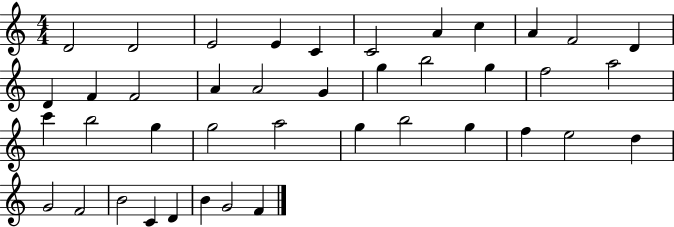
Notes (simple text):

D4/h D4/h E4/h E4/q C4/q C4/h A4/q C5/q A4/q F4/h D4/q D4/q F4/q F4/h A4/q A4/h G4/q G5/q B5/h G5/q F5/h A5/h C6/q B5/h G5/q G5/h A5/h G5/q B5/h G5/q F5/q E5/h D5/q G4/h F4/h B4/h C4/q D4/q B4/q G4/h F4/q